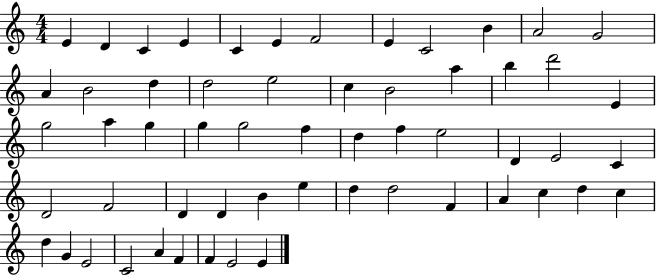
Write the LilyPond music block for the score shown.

{
  \clef treble
  \numericTimeSignature
  \time 4/4
  \key c \major
  e'4 d'4 c'4 e'4 | c'4 e'4 f'2 | e'4 c'2 b'4 | a'2 g'2 | \break a'4 b'2 d''4 | d''2 e''2 | c''4 b'2 a''4 | b''4 d'''2 e'4 | \break g''2 a''4 g''4 | g''4 g''2 f''4 | d''4 f''4 e''2 | d'4 e'2 c'4 | \break d'2 f'2 | d'4 d'4 b'4 e''4 | d''4 d''2 f'4 | a'4 c''4 d''4 c''4 | \break d''4 g'4 e'2 | c'2 a'4 f'4 | f'4 e'2 e'4 | \bar "|."
}